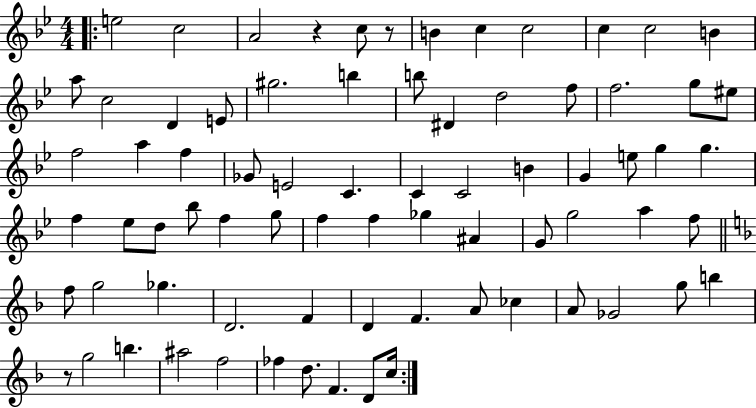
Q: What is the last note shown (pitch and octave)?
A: C5